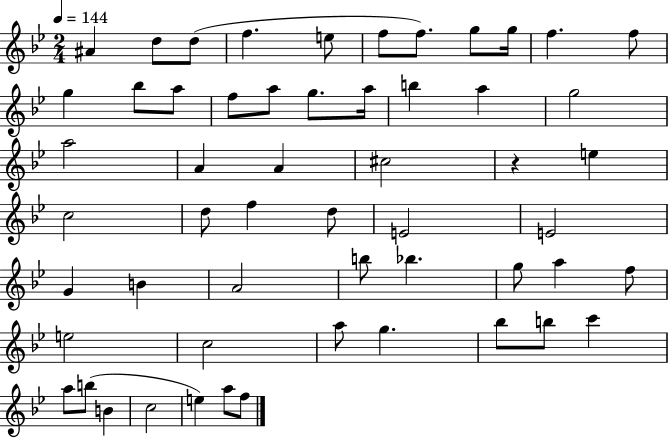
A#4/q D5/e D5/e F5/q. E5/e F5/e F5/e. G5/e G5/s F5/q. F5/e G5/q Bb5/e A5/e F5/e A5/e G5/e. A5/s B5/q A5/q G5/h A5/h A4/q A4/q C#5/h R/q E5/q C5/h D5/e F5/q D5/e E4/h E4/h G4/q B4/q A4/h B5/e Bb5/q. G5/e A5/q F5/e E5/h C5/h A5/e G5/q. Bb5/e B5/e C6/q A5/e B5/e B4/q C5/h E5/q A5/e F5/e